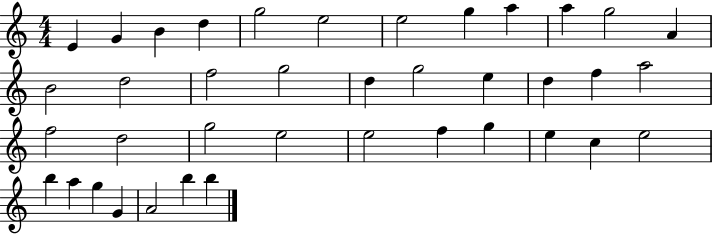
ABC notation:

X:1
T:
M:4/4
L:1/8
K:C
E2 G2 B2 d2 | g4 e4 | e4 g2 a2 | a2 g4 A2 |
B4 d4 | f4 g4 | d2 g4 e2 | d2 f2 a4 |
f4 d4 | g4 e4 | e4 f2 g2 | e2 c2 e4 |
b2 a2 g2 G2 | A4 b2 b2 |]